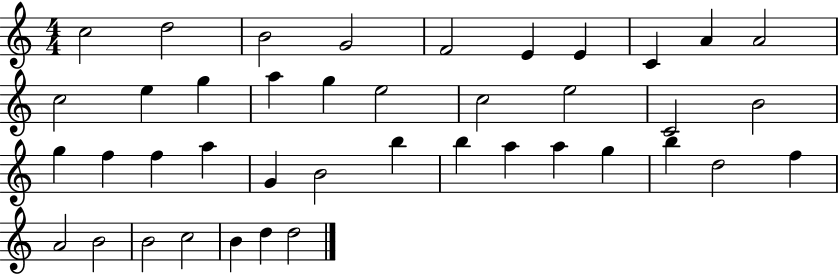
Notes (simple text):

C5/h D5/h B4/h G4/h F4/h E4/q E4/q C4/q A4/q A4/h C5/h E5/q G5/q A5/q G5/q E5/h C5/h E5/h C4/h B4/h G5/q F5/q F5/q A5/q G4/q B4/h B5/q B5/q A5/q A5/q G5/q B5/q D5/h F5/q A4/h B4/h B4/h C5/h B4/q D5/q D5/h